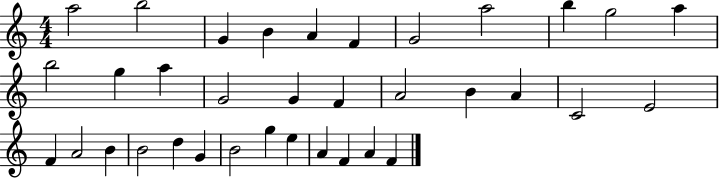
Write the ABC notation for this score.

X:1
T:
M:4/4
L:1/8
K:C
a4 b4 | G2 B2 A2 F2 | G4 a4 | b2 g4 a2 |
b4 g2 a2 | G4 G2 F2 | A4 B2 A2 | C4 E4 |
F2 A4 B2 | B4 d2 G2 | B4 g2 e2 | A2 F2 A2 F2 |]